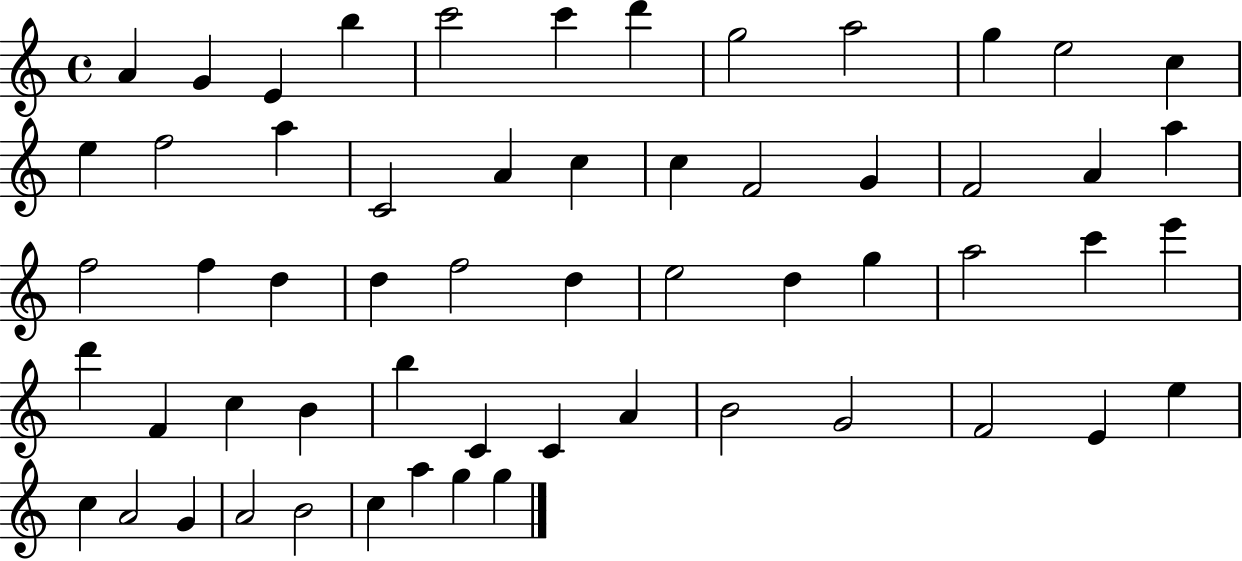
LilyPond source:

{
  \clef treble
  \time 4/4
  \defaultTimeSignature
  \key c \major
  a'4 g'4 e'4 b''4 | c'''2 c'''4 d'''4 | g''2 a''2 | g''4 e''2 c''4 | \break e''4 f''2 a''4 | c'2 a'4 c''4 | c''4 f'2 g'4 | f'2 a'4 a''4 | \break f''2 f''4 d''4 | d''4 f''2 d''4 | e''2 d''4 g''4 | a''2 c'''4 e'''4 | \break d'''4 f'4 c''4 b'4 | b''4 c'4 c'4 a'4 | b'2 g'2 | f'2 e'4 e''4 | \break c''4 a'2 g'4 | a'2 b'2 | c''4 a''4 g''4 g''4 | \bar "|."
}